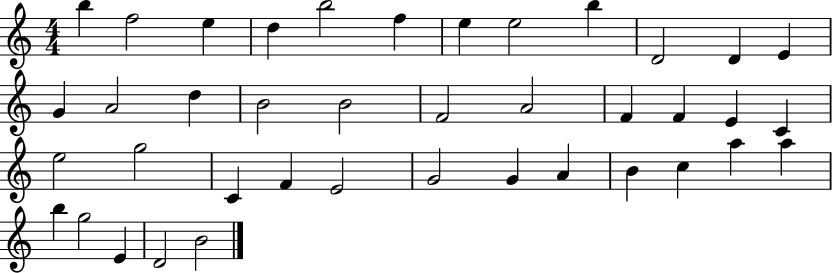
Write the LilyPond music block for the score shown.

{
  \clef treble
  \numericTimeSignature
  \time 4/4
  \key c \major
  b''4 f''2 e''4 | d''4 b''2 f''4 | e''4 e''2 b''4 | d'2 d'4 e'4 | \break g'4 a'2 d''4 | b'2 b'2 | f'2 a'2 | f'4 f'4 e'4 c'4 | \break e''2 g''2 | c'4 f'4 e'2 | g'2 g'4 a'4 | b'4 c''4 a''4 a''4 | \break b''4 g''2 e'4 | d'2 b'2 | \bar "|."
}